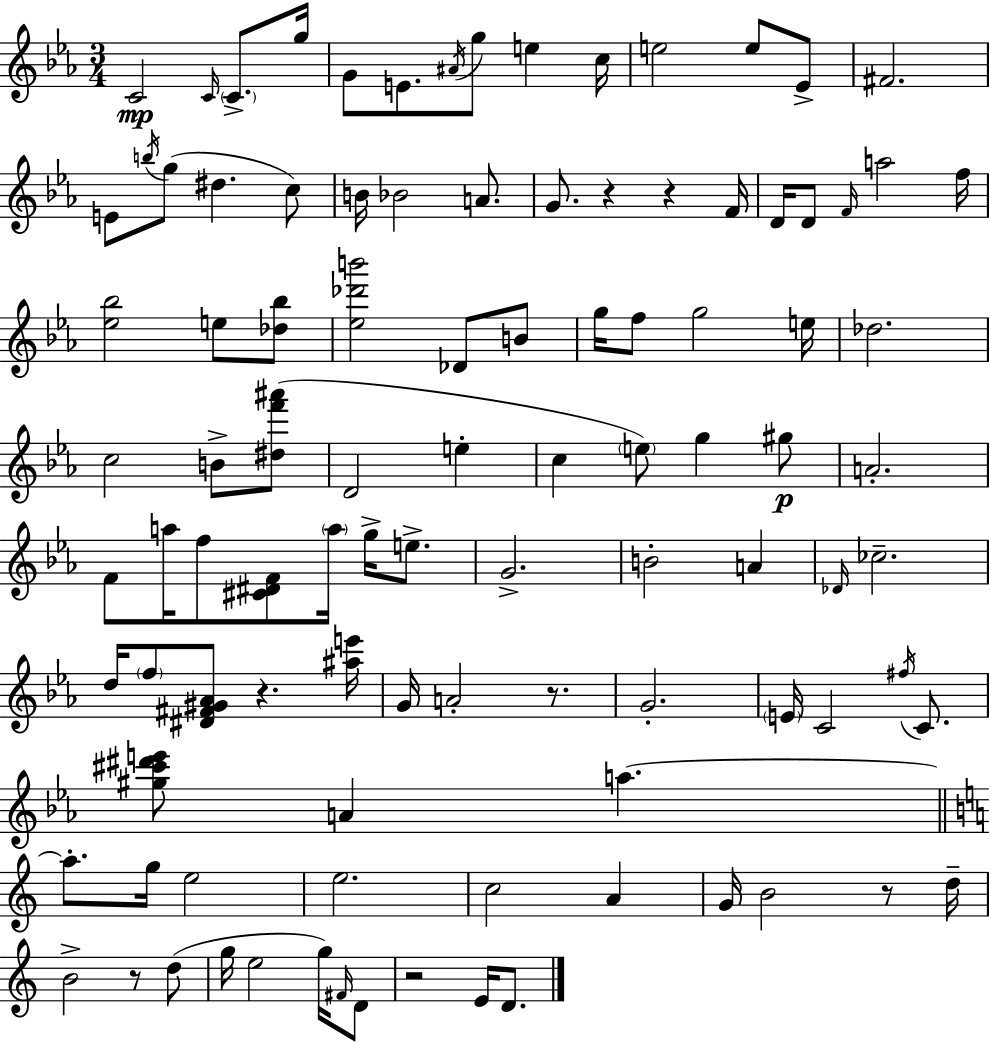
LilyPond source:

{
  \clef treble
  \numericTimeSignature
  \time 3/4
  \key ees \major
  c'2\mp \grace { c'16 } \parenthesize c'8.-> g''16 | g'8 e'8. \acciaccatura { ais'16 } g''8 e''4 c''16 | e''2 e''8 ees'8-> | fis'2. | \break e'8 \acciaccatura { b''16 }( g''8 dis''4. c''8) | b'16 bes'2 a'8. | g'8. r4 r4 f'16 | d'16 d'8 \grace { f'16 } a''2 f''16 | \break <ees'' bes''>2 e''8 <des'' bes''>8 | <ees'' des''' b'''>2 des'8 b'8 | g''16 f''8 g''2 e''16 | des''2. | \break c''2 b'8-> <dis'' f''' ais'''>8( | d'2 e''4-. | c''4 \parenthesize e''8) g''4 gis''8\p | a'2.-. | \break f'8 a''16 f''8 <cis' dis' f'>8 \parenthesize a''16 g''16-> e''8.-> | g'2.-> | b'2-. a'4 | \grace { des'16 } ces''2.-- | \break d''16 \parenthesize f''8 <dis' fis' gis' aes'>8 r4. <ais'' e'''>16 | g'16 a'2-. r8. | g'2.-. | \parenthesize e'16 c'2 \acciaccatura { fis''16 } c'8. | \break <gis'' cis''' dis''' e'''>8 a'4 a''4.~ | \bar "||" \break \key a \minor a''8.-. g''16 e''2 | e''2. | c''2 a'4 | g'16 b'2 r8 d''16-- | \break b'2-> r8 d''8( | g''16 e''2 g''16) \grace { fis'16 } d'8 | r2 e'16 d'8. | \bar "|."
}